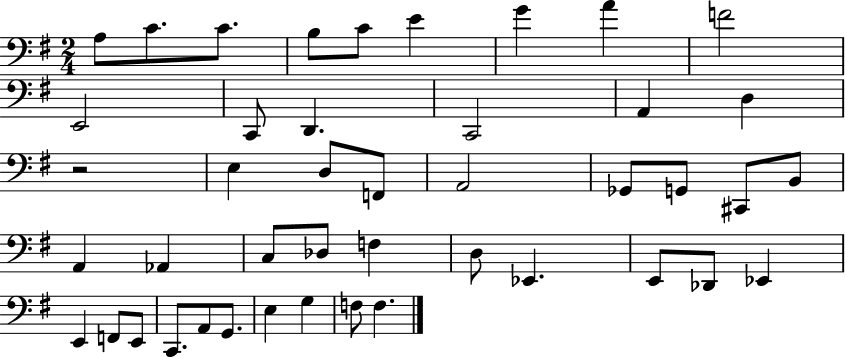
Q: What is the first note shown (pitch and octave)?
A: A3